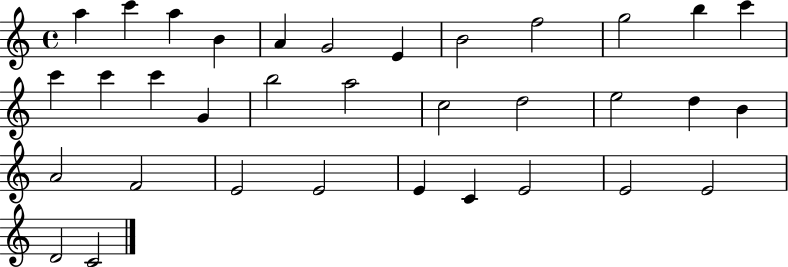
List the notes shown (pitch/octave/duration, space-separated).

A5/q C6/q A5/q B4/q A4/q G4/h E4/q B4/h F5/h G5/h B5/q C6/q C6/q C6/q C6/q G4/q B5/h A5/h C5/h D5/h E5/h D5/q B4/q A4/h F4/h E4/h E4/h E4/q C4/q E4/h E4/h E4/h D4/h C4/h